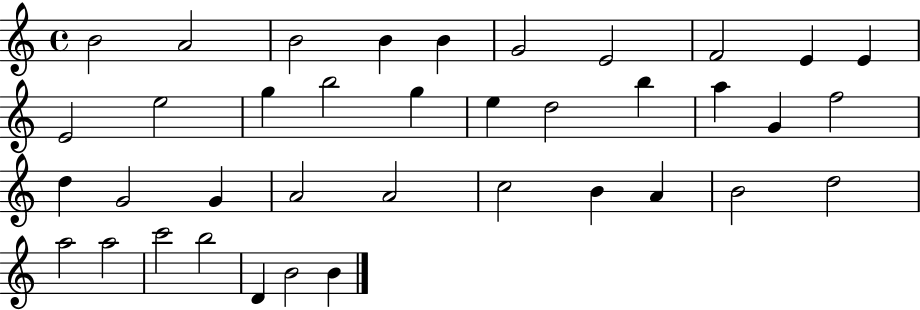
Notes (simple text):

B4/h A4/h B4/h B4/q B4/q G4/h E4/h F4/h E4/q E4/q E4/h E5/h G5/q B5/h G5/q E5/q D5/h B5/q A5/q G4/q F5/h D5/q G4/h G4/q A4/h A4/h C5/h B4/q A4/q B4/h D5/h A5/h A5/h C6/h B5/h D4/q B4/h B4/q